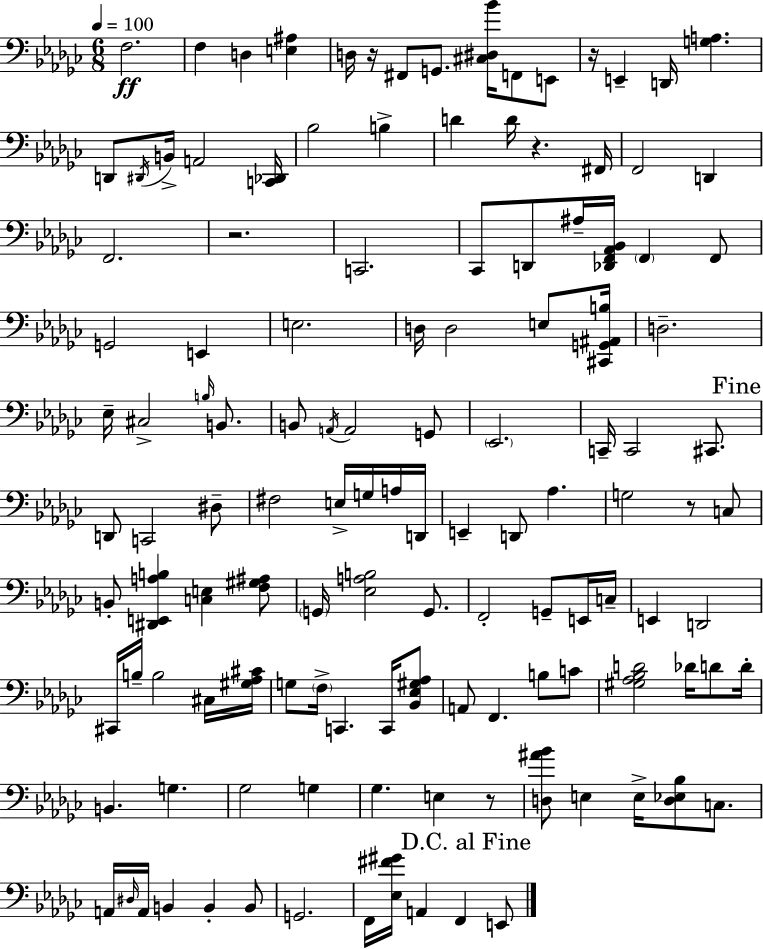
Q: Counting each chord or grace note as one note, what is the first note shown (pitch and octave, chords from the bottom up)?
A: F3